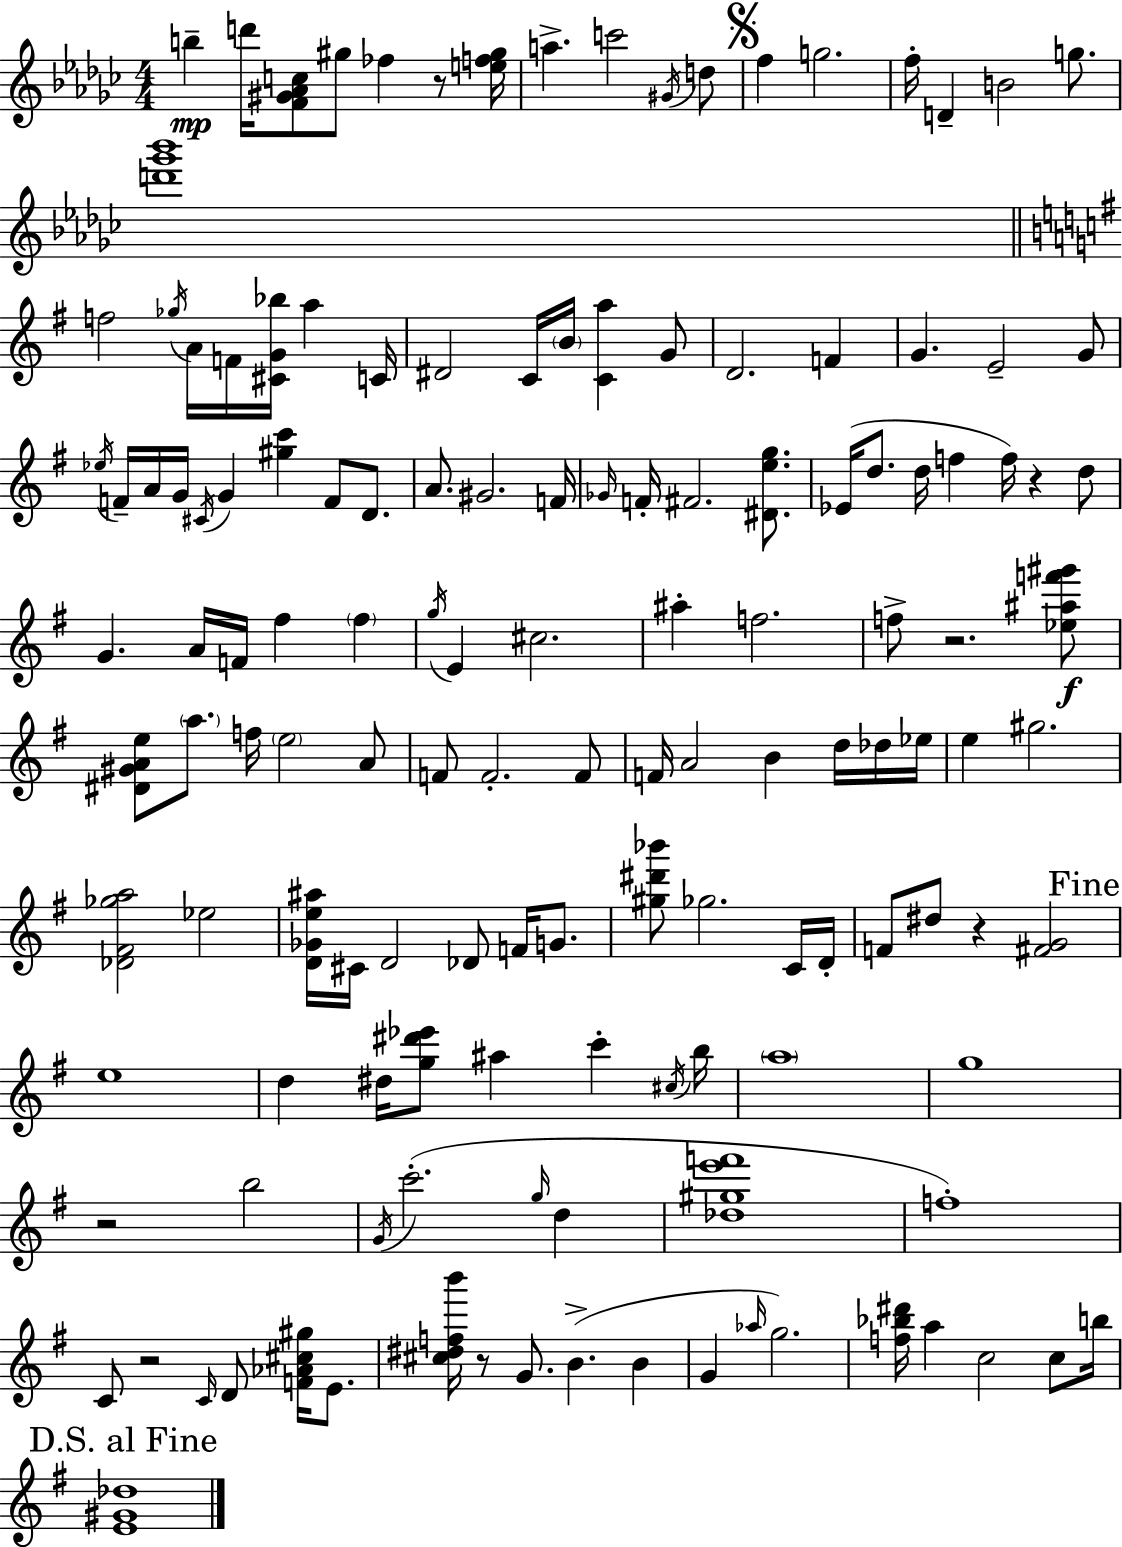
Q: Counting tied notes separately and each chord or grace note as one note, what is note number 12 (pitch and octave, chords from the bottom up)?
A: G5